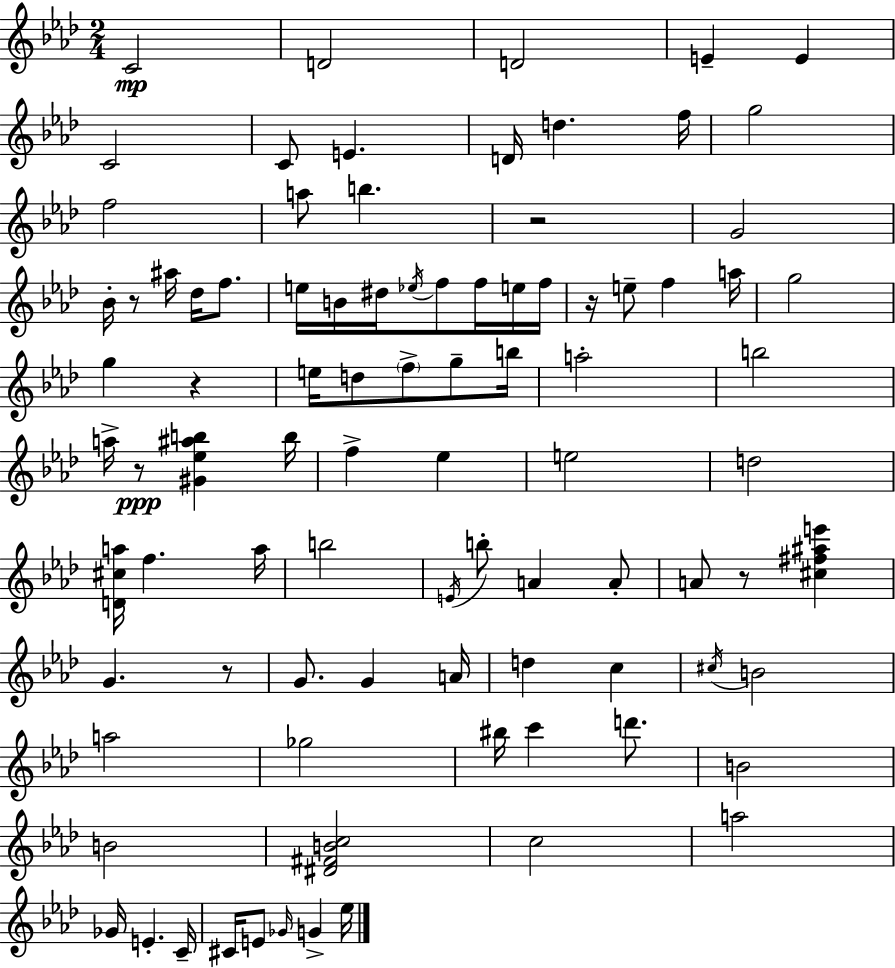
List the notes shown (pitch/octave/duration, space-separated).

C4/h D4/h D4/h E4/q E4/q C4/h C4/e E4/q. D4/s D5/q. F5/s G5/h F5/h A5/e B5/q. R/h G4/h Bb4/s R/e A#5/s Db5/s F5/e. E5/s B4/s D#5/s {Eb5/s} F5/e F5/s E5/s F5/s R/s E5/e F5/q A5/s G5/h G5/q R/q E5/s D5/e F5/e G5/e B5/s A5/h B5/h A5/s R/e [G#4,Eb5,A#5,B5]/q B5/s F5/q Eb5/q E5/h D5/h [D4,C#5,A5]/s F5/q. A5/s B5/h {E4/s} B5/e A4/q A4/e A4/e R/e [C#5,F#5,A#5,E6]/q G4/q. R/e G4/e. G4/q A4/s D5/q C5/q {C#5/s} B4/h A5/h Gb5/h B#5/s C6/q D6/e. B4/h B4/h [D#4,F#4,B4,C5]/h C5/h A5/h Gb4/s E4/q. C4/s C#4/s E4/e {Gb4/s} G4/q Eb5/s